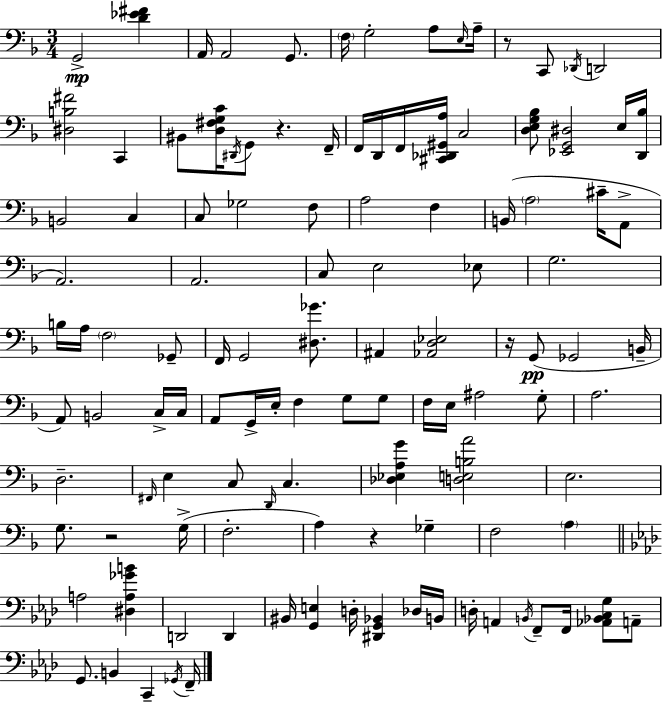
{
  \clef bass
  \numericTimeSignature
  \time 3/4
  \key f \major
  g,2->\mp <d' ees' fis'>4 | a,16 a,2 g,8. | \parenthesize f16 g2-. a8 \grace { e16 } a16-- | r8 c,8 \acciaccatura { des,16 } d,2 | \break <dis b fis'>2 c,4 | bis,8 <d fis g c'>16 \acciaccatura { dis,16 } g,8 r4. f,16-- | f,16 d,16 f,16 <cis, des, gis, a>16 c2 | <d e g bes>8 <ees, g, dis>2 e16 <d, bes>16 | \break b,2 c4 | c8 ges2 f8 | a2 f4 | b,16( \parenthesize a2 cis'16-- a,8-> | \break a,2.) | a,2. | c8 e2 ees8 | g2. | \break b16 a16 \parenthesize f2 ges,8-- | f,16 g,2 <dis ges'>8. | ais,4 <aes, d ees>2 | r16 g,8(\pp ges,2 b,16-- | \break a,8) b,2 c16-> c16 | a,8 g,16-> e16-. f4 g8 g8 | f16 e16 ais2 g8-. | a2. | \break d2.-- | \grace { fis,16 } e4 c8 \grace { d,16 } c4. | <des ees a g'>4 <d e b a'>2 | e2. | \break g8. r2 g16->( | f2.-. | a4) r4 ges4-- | f2 \parenthesize a4 | \break \bar "||" \break \key f \minor a2 <dis a ges' b'>4 | d,2 d,4 | bis,16 <g, e>4 d16-. <dis, g, bes,>4 des16 b,16 | d16-. a,4 \acciaccatura { b,16 } f,8-- f,16 <aes, bes, c g>8 a,8-- | \break g,8. b,4 c,4-- \acciaccatura { ges,16 } f,16-- | \bar "|."
}